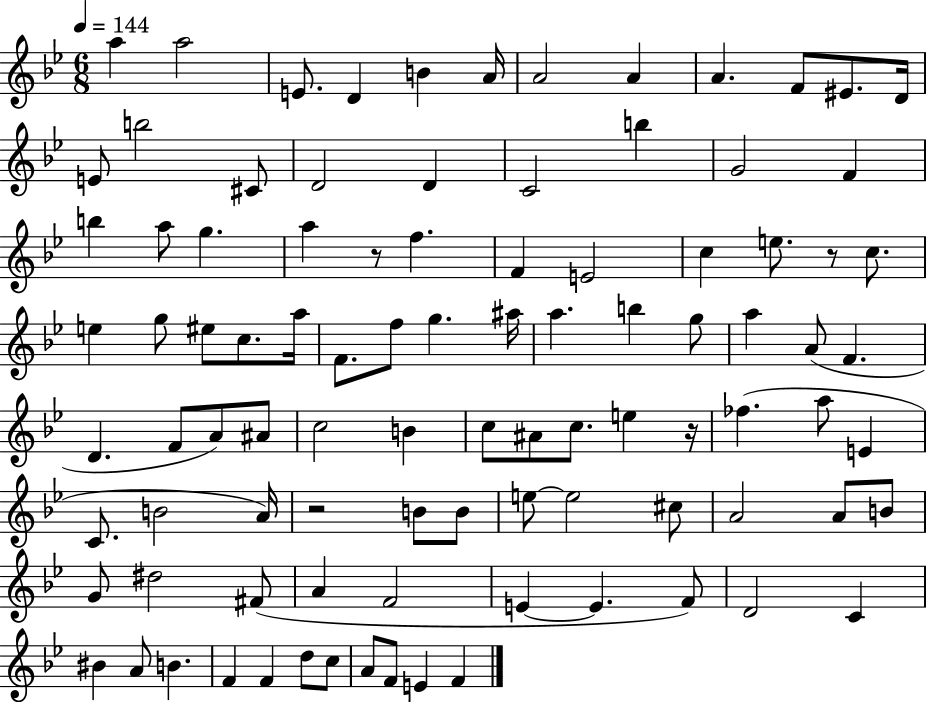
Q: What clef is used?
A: treble